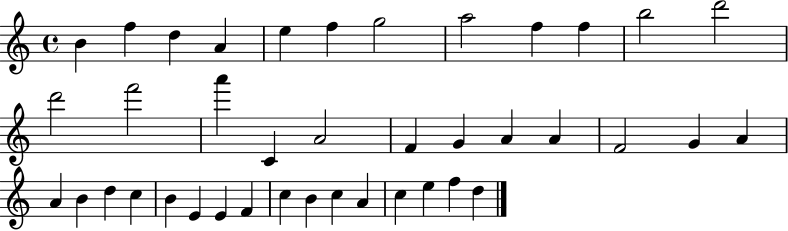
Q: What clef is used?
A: treble